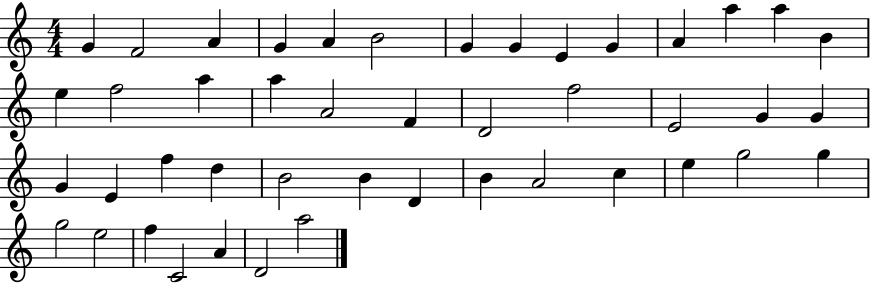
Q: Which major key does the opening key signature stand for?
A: C major